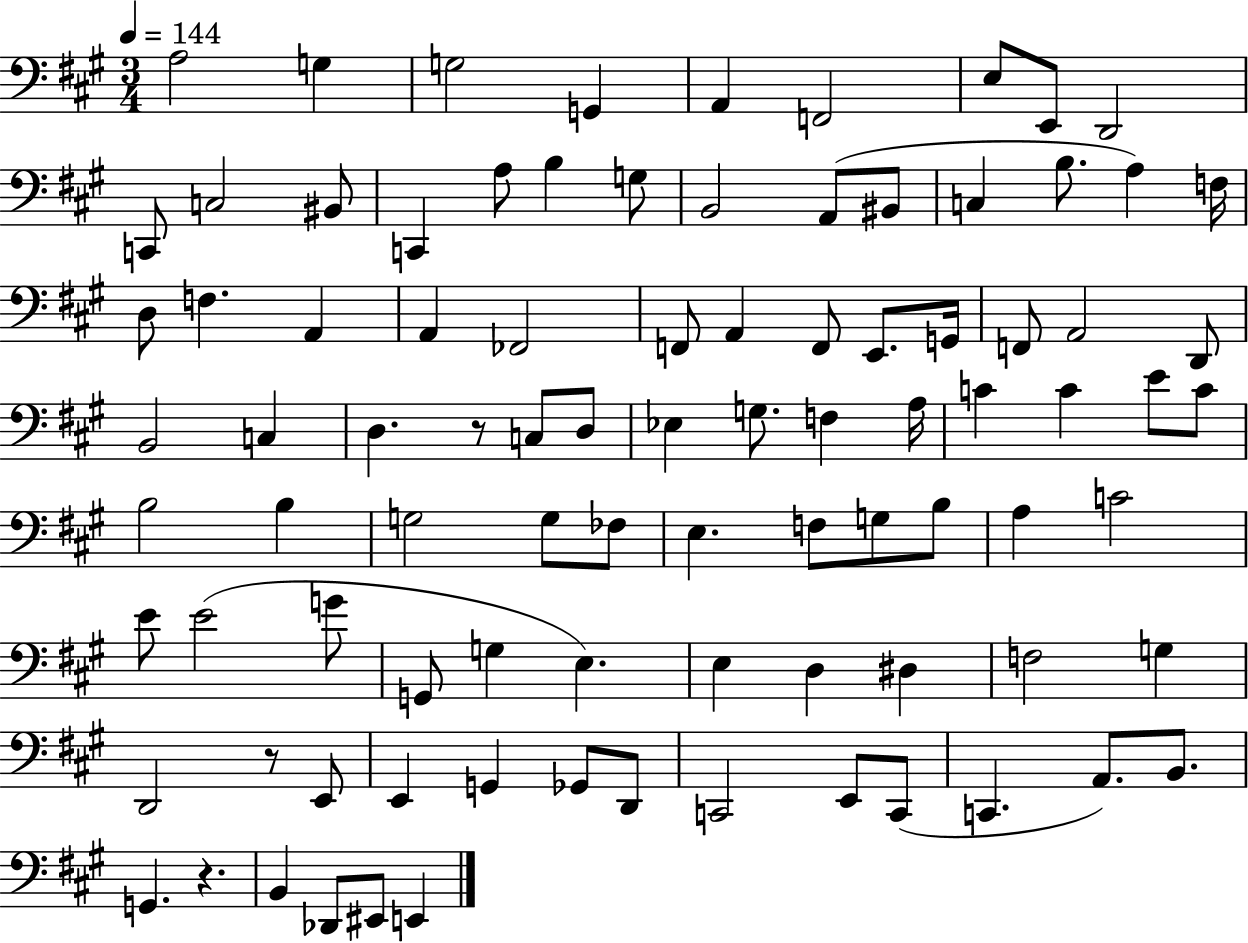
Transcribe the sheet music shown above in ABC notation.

X:1
T:
M:3/4
L:1/8
Q:1/4=144
K:A clef=bass
A,4 =G,2 | =G,4 =G,,2 | A,,2 =F,,4 | E, E,, D,,4 |
=C,, =C,4 ^B,, | =C,,2 A, B,2 =G, | B,,4 (A,, ^B,, | =C,2 B,3/2 A,2) =F,/2 |
D, =F,3 A,,2 | A,,2 _F,,4 | =F,, A,,2 =F,, E,,3/2 =G,,/2 | =F,, A,,4 D,, |
B,,4 =C,2 | D,3 z =C, D, | _E,2 =G,3/2 =F,2 A,/2 | =C2 =C2 E =C |
B,4 B,2 | =G,4 =G, _F, | E,3 =F, =G, B, | A,2 =C4 |
E (E4 =G | =G,, =G,2 E,3) | E,2 D,2 ^D,2 | =F,4 =G,2 |
D,,4 z E,, | E,,2 =G,,2 _G,, D,, | =C,,4 E,, (=C,, | =C,,3 A,,3/2) B,,3/2 |
=G,,3 z3 | B,,2 _D,, ^E,, =E,,2 |]